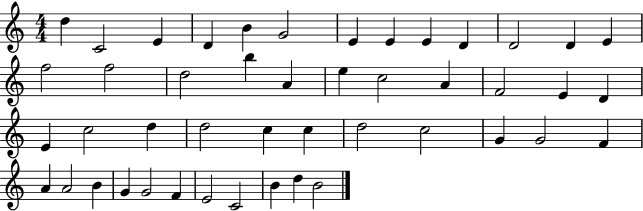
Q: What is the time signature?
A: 4/4